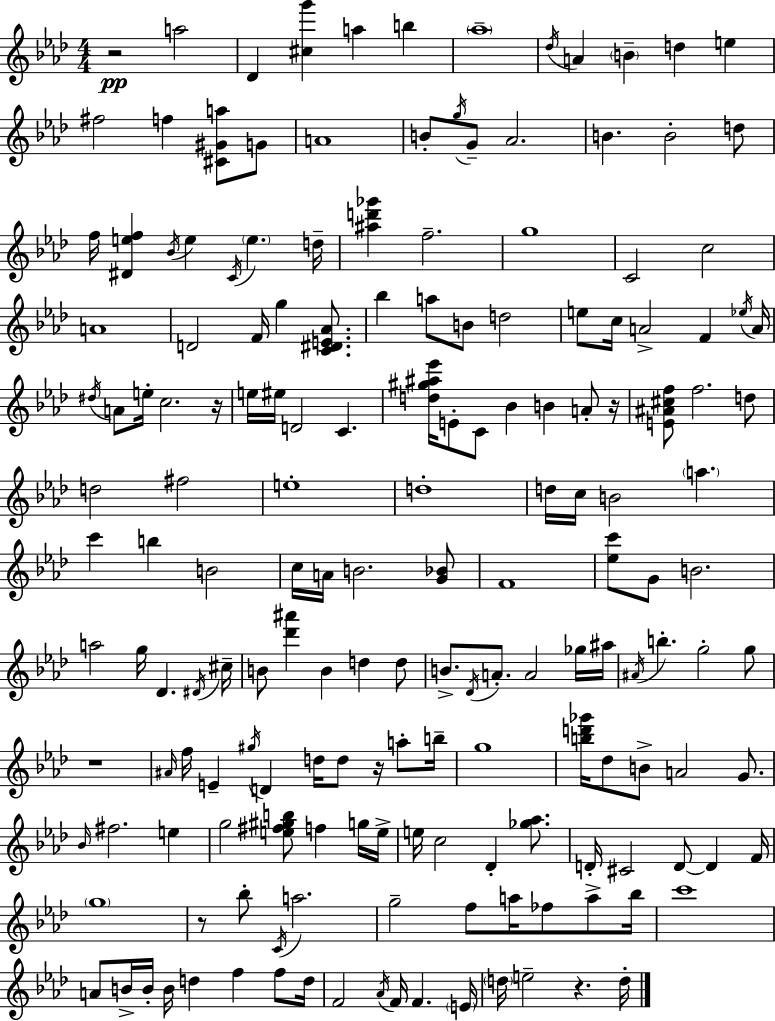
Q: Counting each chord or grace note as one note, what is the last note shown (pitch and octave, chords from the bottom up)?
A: D5